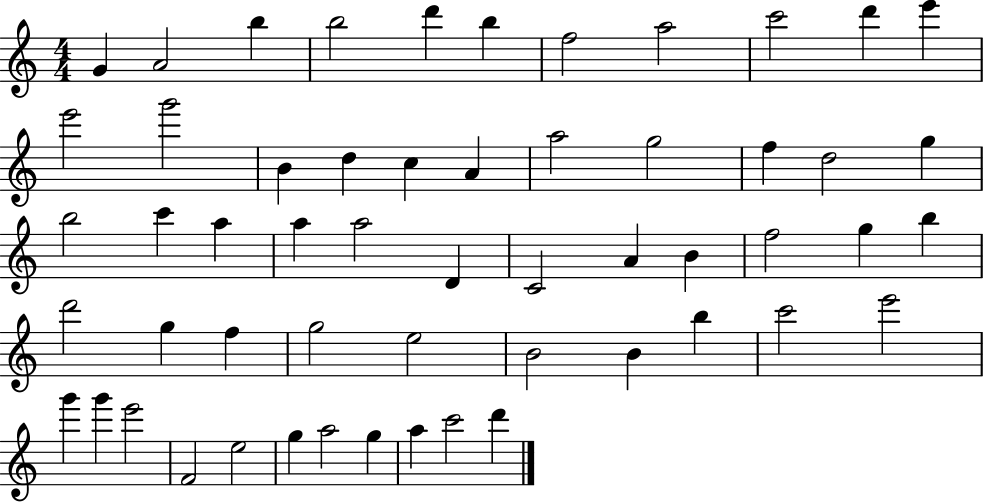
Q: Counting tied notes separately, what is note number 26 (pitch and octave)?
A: A5